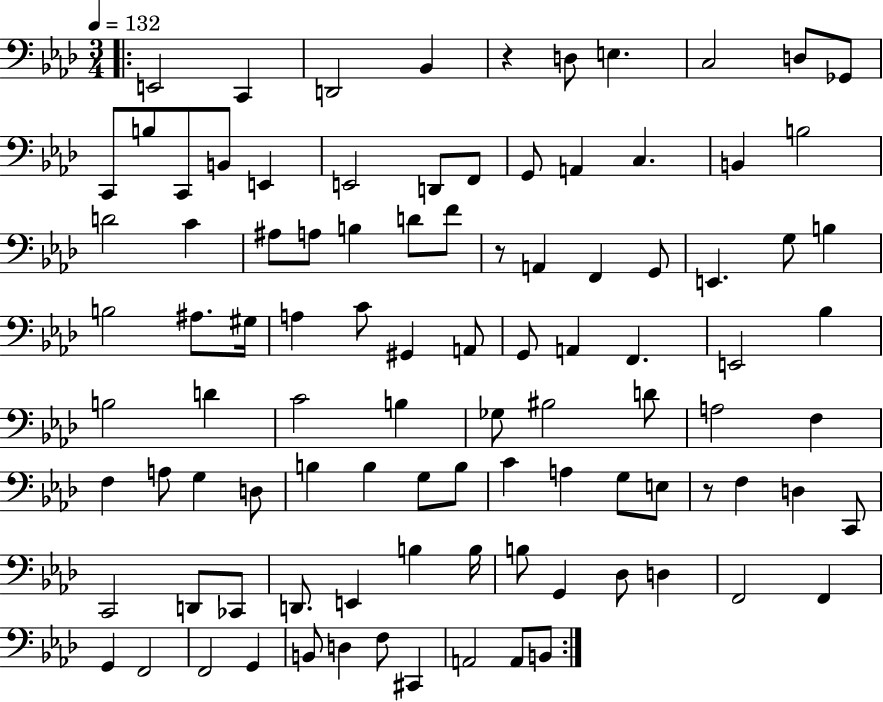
E2/h C2/q D2/h Bb2/q R/q D3/e E3/q. C3/h D3/e Gb2/e C2/e B3/e C2/e B2/e E2/q E2/h D2/e F2/e G2/e A2/q C3/q. B2/q B3/h D4/h C4/q A#3/e A3/e B3/q D4/e F4/e R/e A2/q F2/q G2/e E2/q. G3/e B3/q B3/h A#3/e. G#3/s A3/q C4/e G#2/q A2/e G2/e A2/q F2/q. E2/h Bb3/q B3/h D4/q C4/h B3/q Gb3/e B#3/h D4/e A3/h F3/q F3/q A3/e G3/q D3/e B3/q B3/q G3/e B3/e C4/q A3/q G3/e E3/e R/e F3/q D3/q C2/e C2/h D2/e Cb2/e D2/e. E2/q B3/q B3/s B3/e G2/q Db3/e D3/q F2/h F2/q G2/q F2/h F2/h G2/q B2/e D3/q F3/e C#2/q A2/h A2/e B2/e